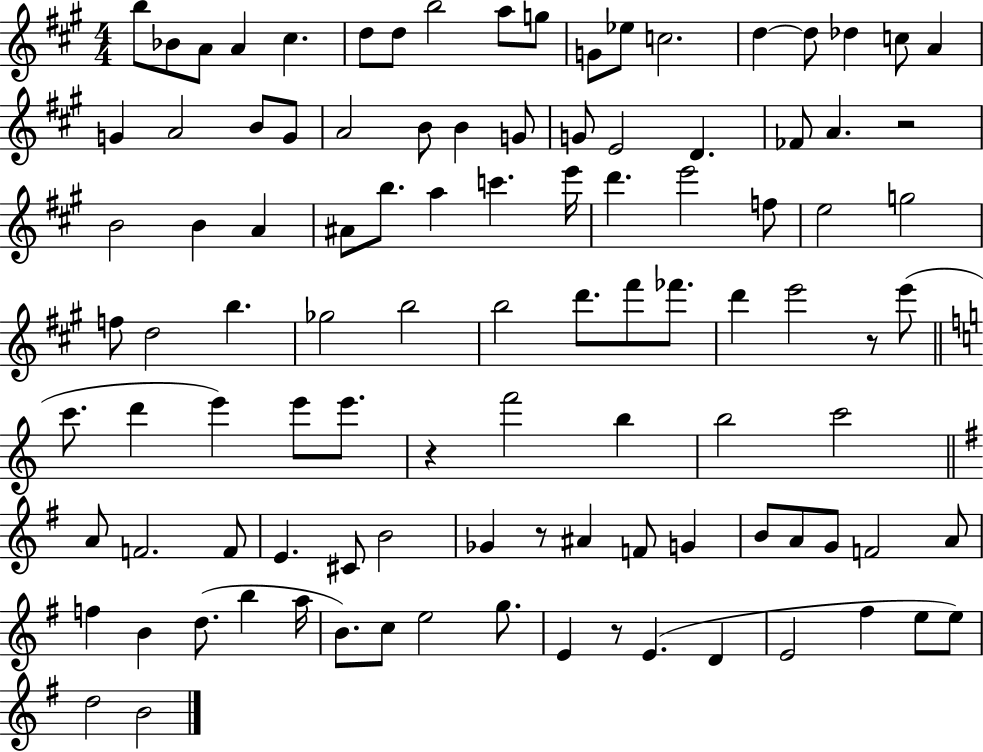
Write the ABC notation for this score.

X:1
T:
M:4/4
L:1/8
K:A
b _B A A2 c3 | d d b4 a =g | =G _e =c6 | d2- d _d2 =c A2 |
=G2 A4 B =G | A4 B B2 =G | =G E4 D3 | _F A3 z4 |
B4 B2 A2 | ^A b3/2 =a2 =c'3 e'/2 | d'3 e'4 =f | e4 =g4 |
=f d4 b3 | _g4 b4 | b4 d'3/2 f' _f'3/2 | d'2 e'4 z (e' ||
K:Am
c'3/2 d'2 e'2) e' e'3/2 | z2 f'4 b2 | b4 c'4 ||
K:G
A =F6 =F | E3 ^C B4 | _G2 z ^A2 =F =G2 | B A G =F4 A |
=f2 B2 (d3/2 b2 a/2 | B3/2) c e4 g3/2 | E2 z (E3 D2 | E4 f2 e e) |
d4 B4 |]